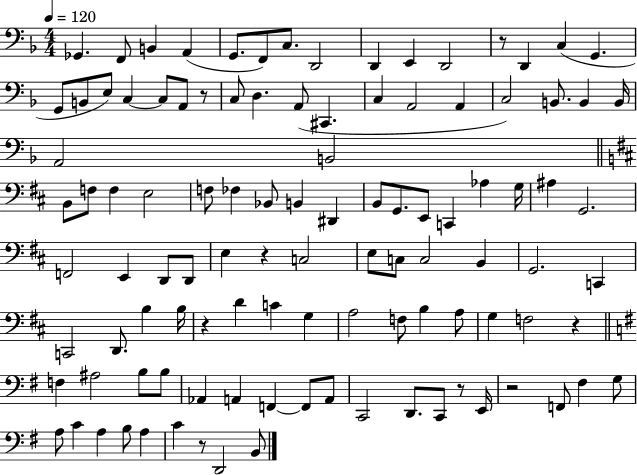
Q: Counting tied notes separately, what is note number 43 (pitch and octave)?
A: B2